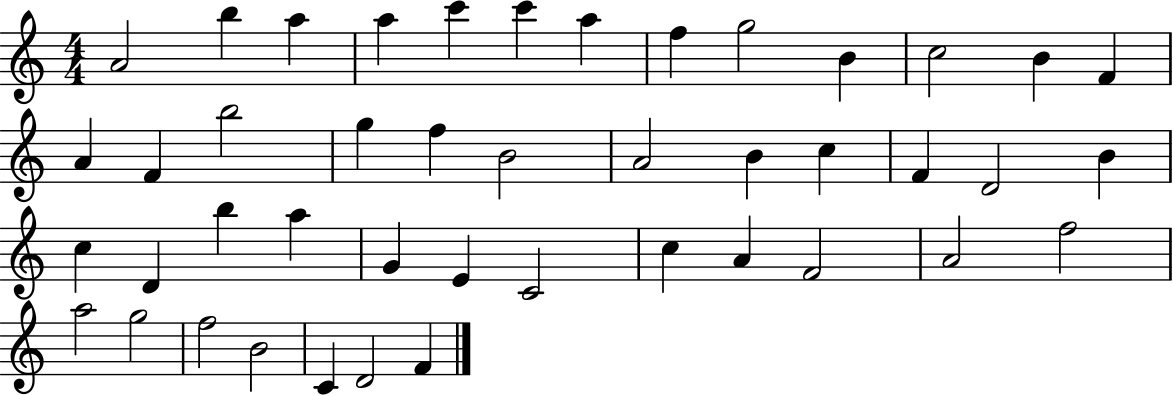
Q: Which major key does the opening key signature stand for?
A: C major